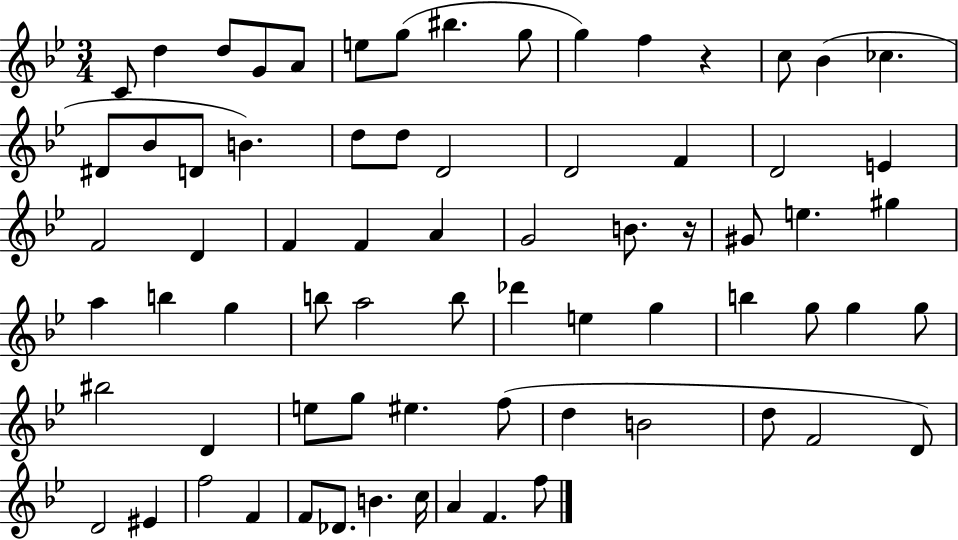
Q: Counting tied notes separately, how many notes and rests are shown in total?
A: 72